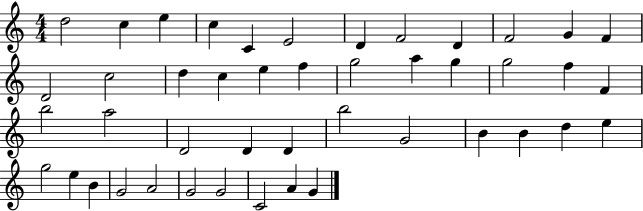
X:1
T:
M:4/4
L:1/8
K:C
d4 c2 e2 | c2 C2 E4 | D2 F4 D2 | F4 G2 F2 |
D4 c4 | d2 c2 e2 f2 | g4 a2 g2 | g4 f2 F2 |
b4 a4 | D4 D2 D2 | b4 G4 | B2 B2 d2 e2 |
g4 e2 B2 | G4 A4 | G4 G4 | C4 A2 G2 |]